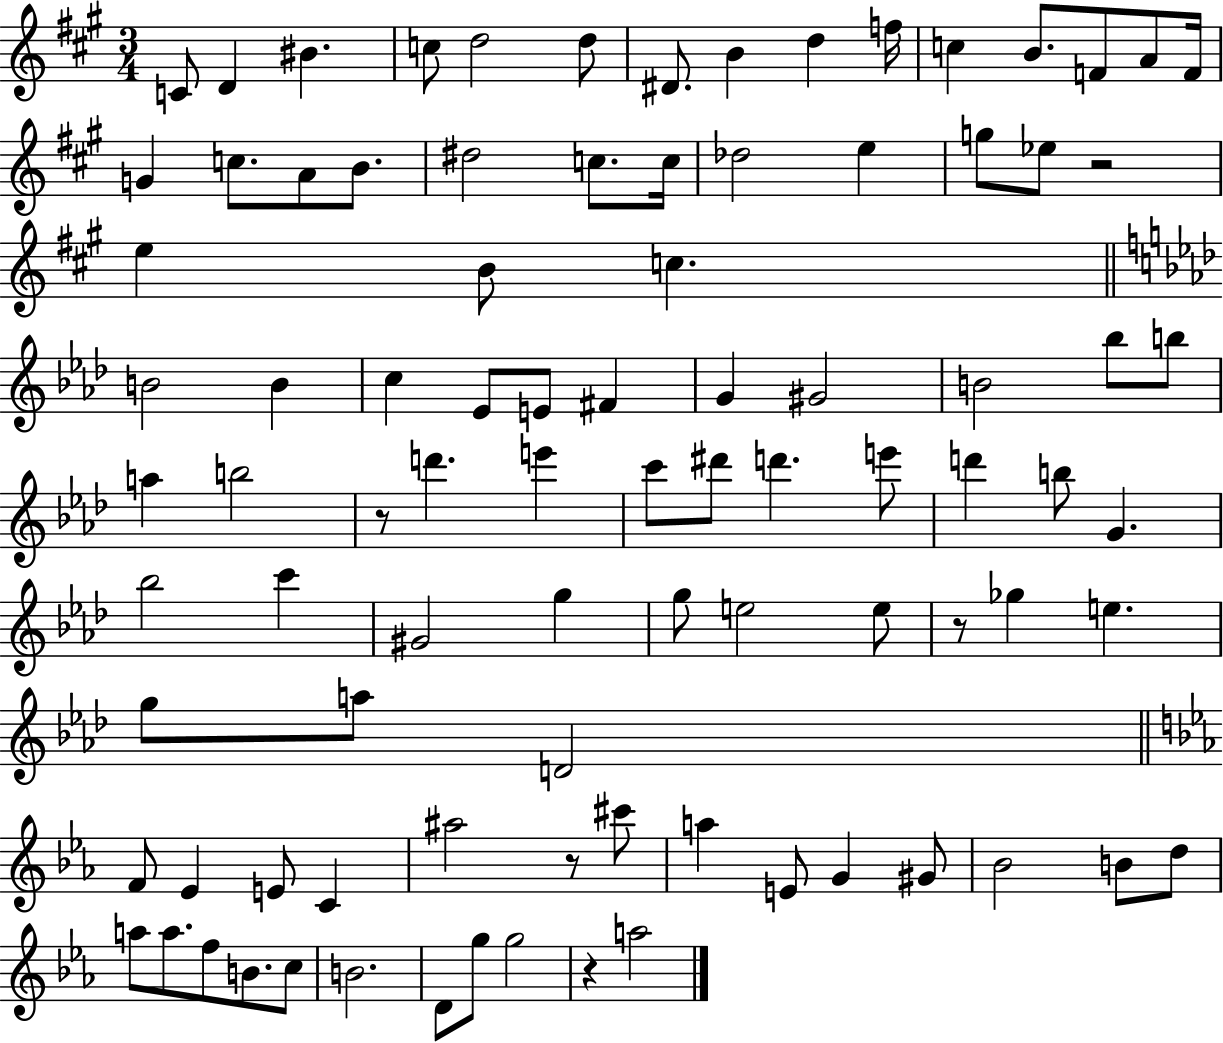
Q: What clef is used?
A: treble